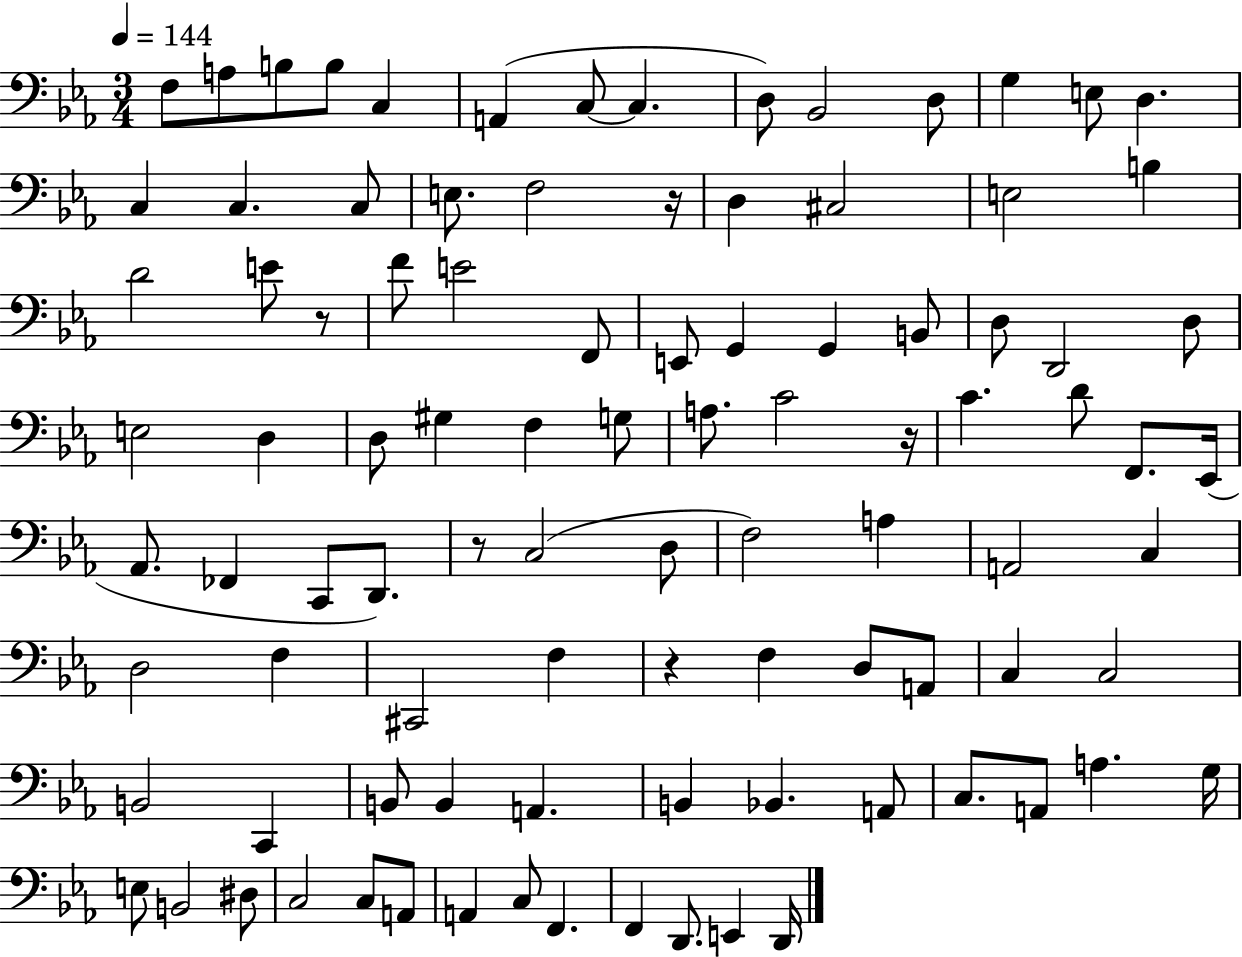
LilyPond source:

{
  \clef bass
  \numericTimeSignature
  \time 3/4
  \key ees \major
  \tempo 4 = 144
  f8 a8 b8 b8 c4 | a,4( c8~ c4. | d8) bes,2 d8 | g4 e8 d4. | \break c4 c4. c8 | e8. f2 r16 | d4 cis2 | e2 b4 | \break d'2 e'8 r8 | f'8 e'2 f,8 | e,8 g,4 g,4 b,8 | d8 d,2 d8 | \break e2 d4 | d8 gis4 f4 g8 | a8. c'2 r16 | c'4. d'8 f,8. ees,16( | \break aes,8. fes,4 c,8 d,8.) | r8 c2( d8 | f2) a4 | a,2 c4 | \break d2 f4 | cis,2 f4 | r4 f4 d8 a,8 | c4 c2 | \break b,2 c,4 | b,8 b,4 a,4. | b,4 bes,4. a,8 | c8. a,8 a4. g16 | \break e8 b,2 dis8 | c2 c8 a,8 | a,4 c8 f,4. | f,4 d,8. e,4 d,16 | \break \bar "|."
}